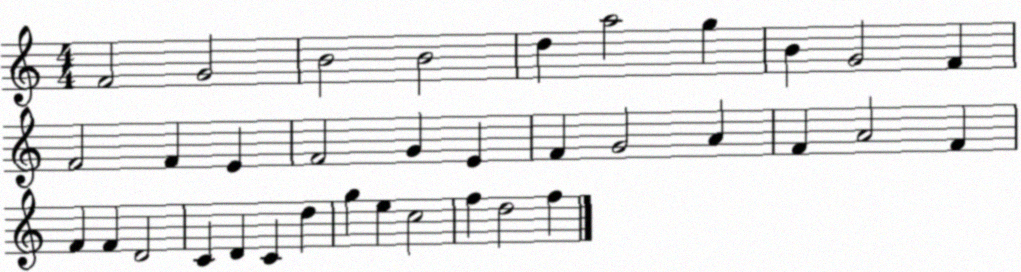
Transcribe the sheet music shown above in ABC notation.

X:1
T:
M:4/4
L:1/8
K:C
F4 G4 | B4 B4 | d2 a4 g2 | B2 G4 F2 |
F4 F2 E2 | F4 G2 E2 | F2 G4 A2 | F2 A4 F2 |
F2 F2 D4 | C2 D2 C2 d2 | g2 e2 c4 | f2 d4 f2 |]